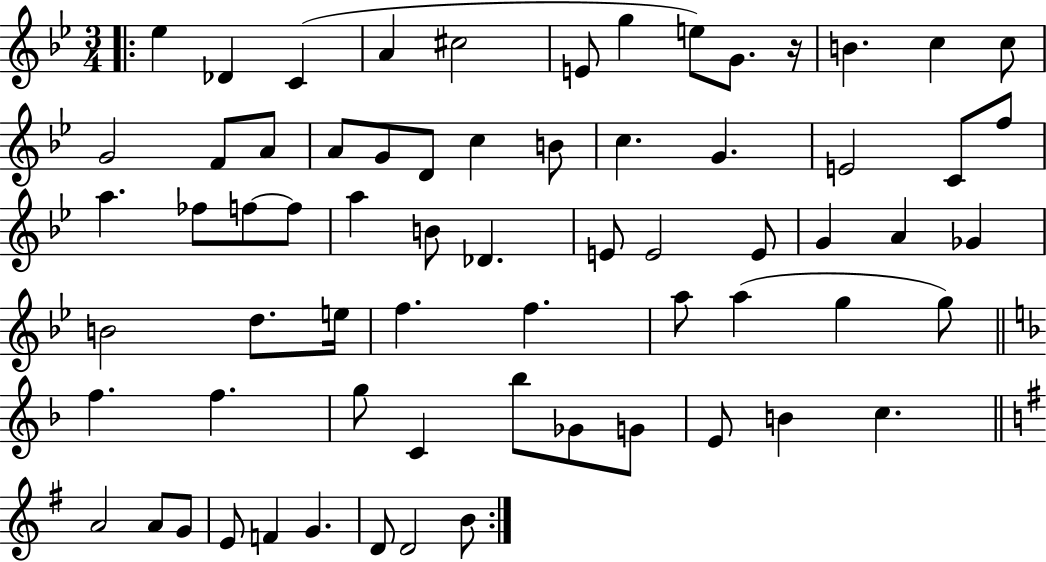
{
  \clef treble
  \numericTimeSignature
  \time 3/4
  \key bes \major
  \repeat volta 2 { \bar ".|:" ees''4 des'4 c'4( | a'4 cis''2 | e'8 g''4 e''8) g'8. r16 | b'4. c''4 c''8 | \break g'2 f'8 a'8 | a'8 g'8 d'8 c''4 b'8 | c''4. g'4. | e'2 c'8 f''8 | \break a''4. fes''8 f''8~ f''8 | a''4 b'8 des'4. | e'8 e'2 e'8 | g'4 a'4 ges'4 | \break b'2 d''8. e''16 | f''4. f''4. | a''8 a''4( g''4 g''8) | \bar "||" \break \key f \major f''4. f''4. | g''8 c'4 bes''8 ges'8 g'8 | e'8 b'4 c''4. | \bar "||" \break \key g \major a'2 a'8 g'8 | e'8 f'4 g'4. | d'8 d'2 b'8 | }
}